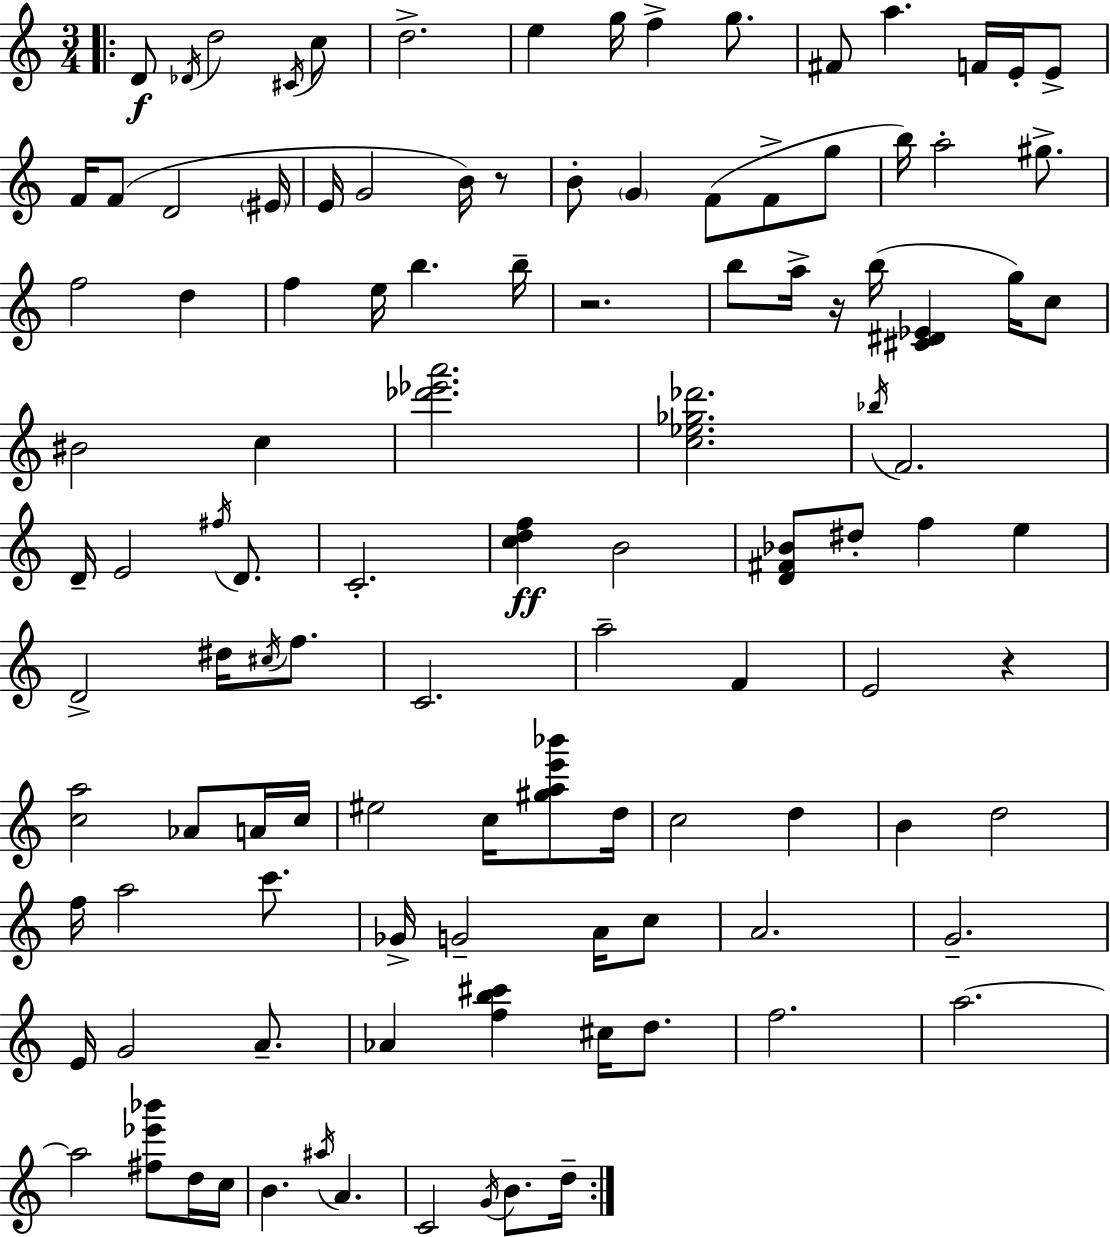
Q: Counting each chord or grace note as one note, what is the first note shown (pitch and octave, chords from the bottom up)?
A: D4